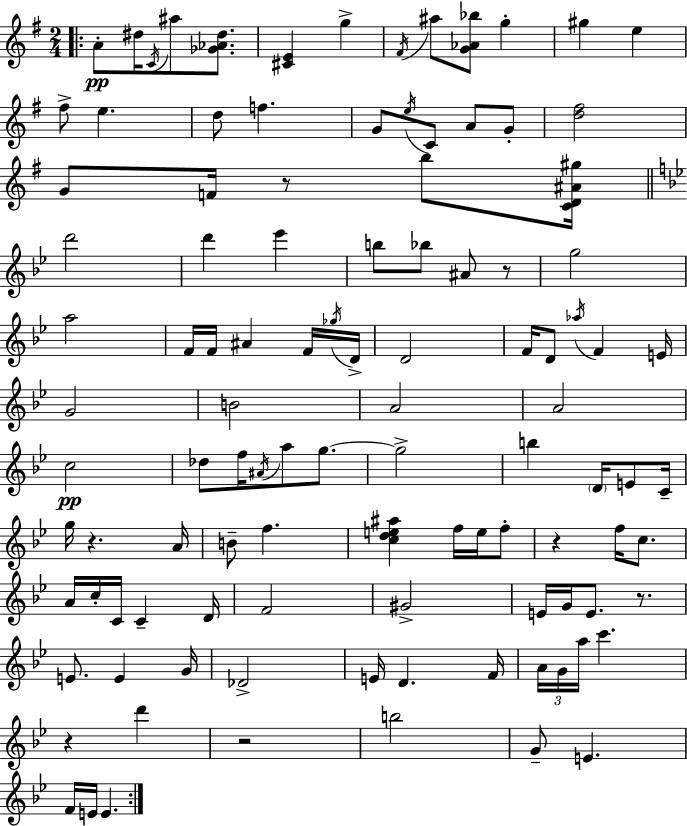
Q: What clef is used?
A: treble